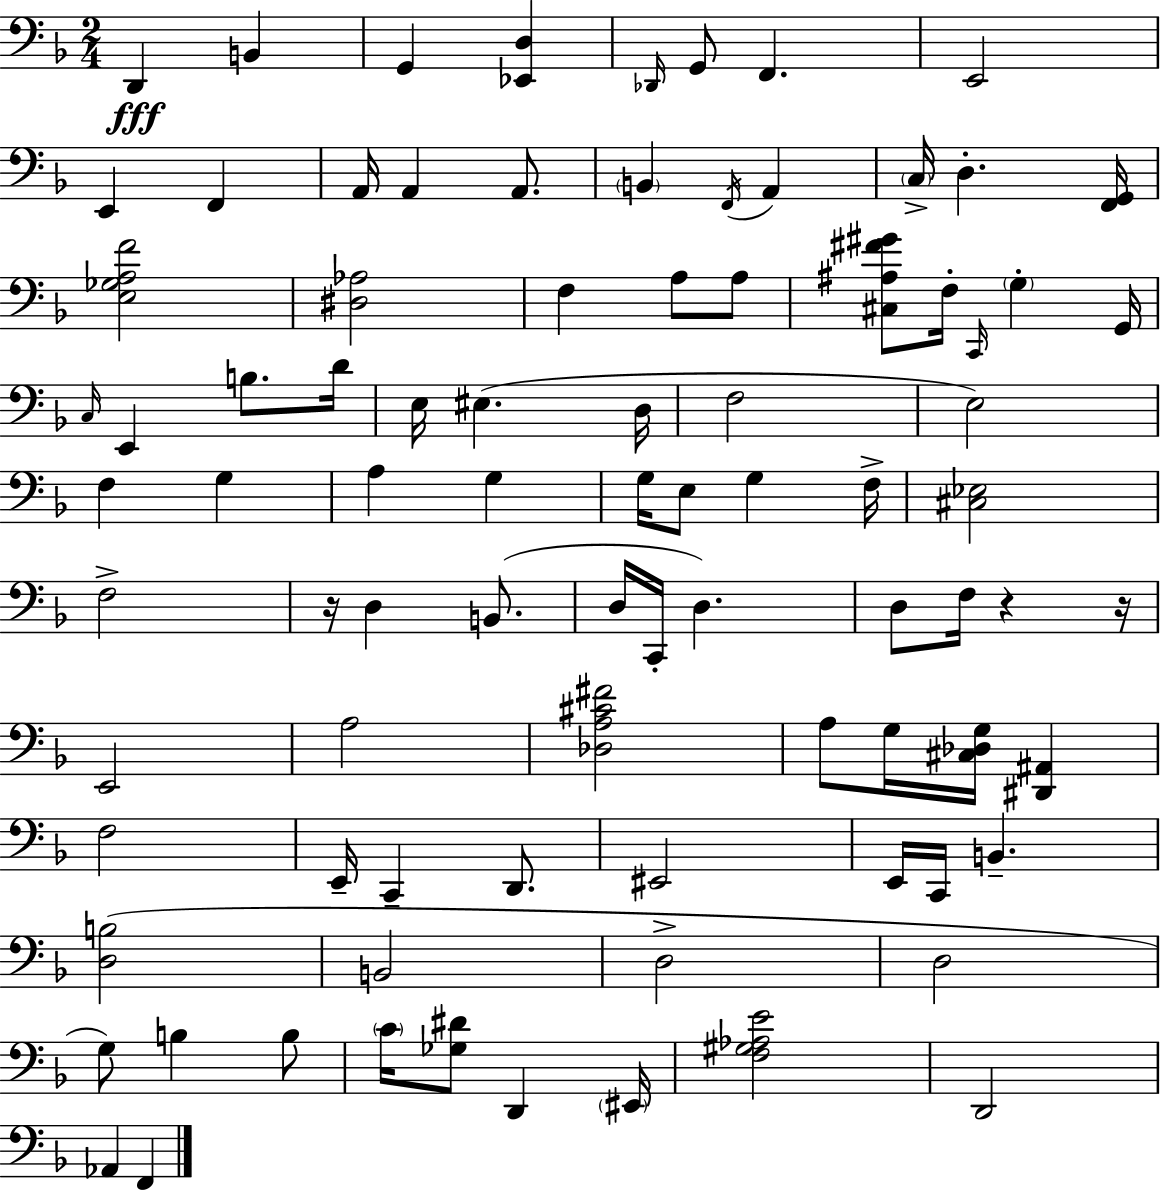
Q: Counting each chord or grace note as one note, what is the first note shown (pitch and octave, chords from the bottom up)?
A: D2